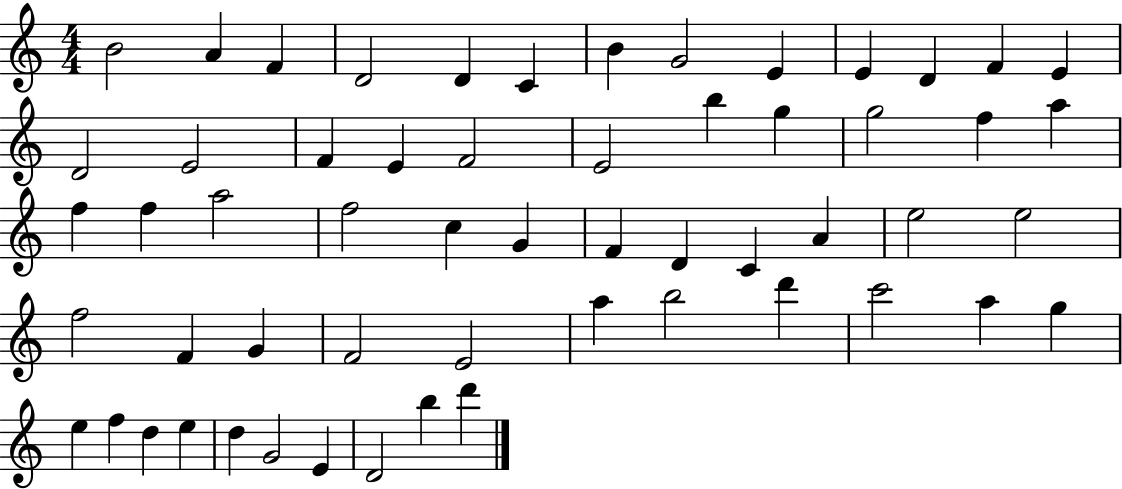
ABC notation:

X:1
T:
M:4/4
L:1/8
K:C
B4 A2 F2 | D4 D2 C2 | B2 G4 E2 | E2 D2 F2 E2 |
D4 E4 | F2 E2 F4 | E4 b2 g2 | g4 f2 a2 |
f2 f2 a4 | f4 c2 G2 | F2 D2 C2 A2 | e4 e4 |
f4 F2 G2 | F4 E4 | a2 b4 d'2 | c'4 a2 g2 |
e2 f2 d2 e2 | d2 G4 E2 | D4 b2 d'2 |]